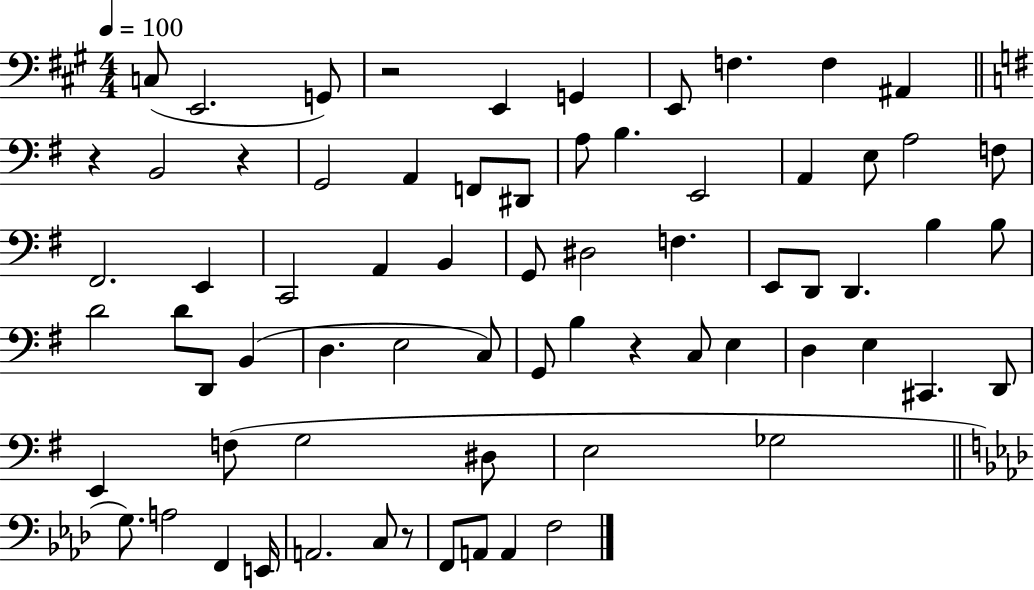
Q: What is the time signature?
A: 4/4